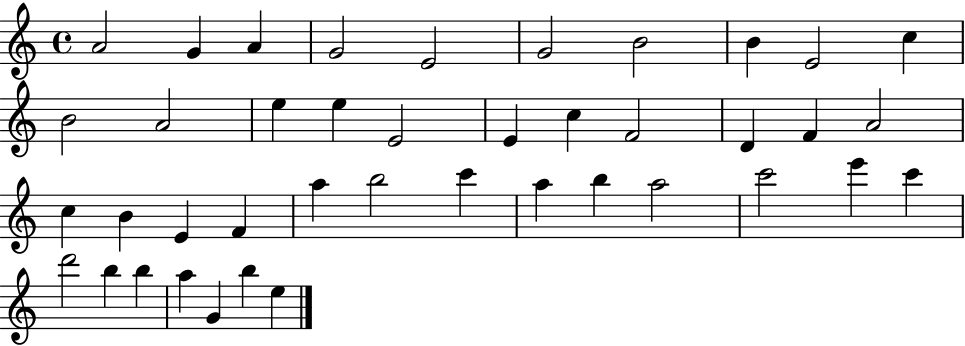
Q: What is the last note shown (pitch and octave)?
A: E5